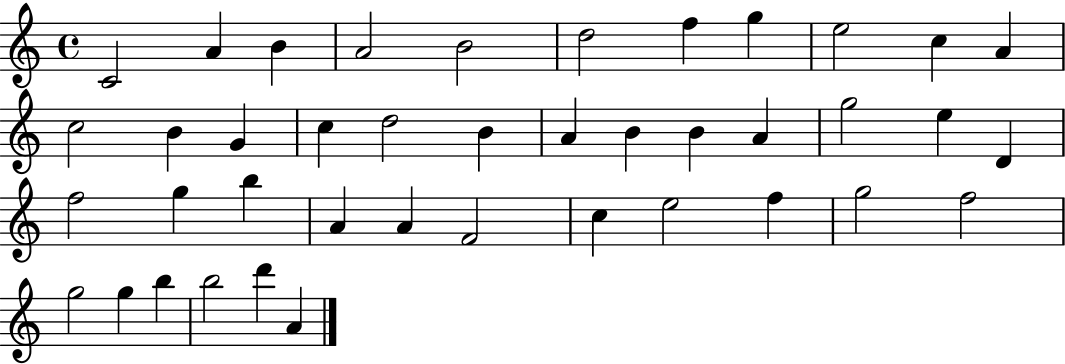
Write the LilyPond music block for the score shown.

{
  \clef treble
  \time 4/4
  \defaultTimeSignature
  \key c \major
  c'2 a'4 b'4 | a'2 b'2 | d''2 f''4 g''4 | e''2 c''4 a'4 | \break c''2 b'4 g'4 | c''4 d''2 b'4 | a'4 b'4 b'4 a'4 | g''2 e''4 d'4 | \break f''2 g''4 b''4 | a'4 a'4 f'2 | c''4 e''2 f''4 | g''2 f''2 | \break g''2 g''4 b''4 | b''2 d'''4 a'4 | \bar "|."
}